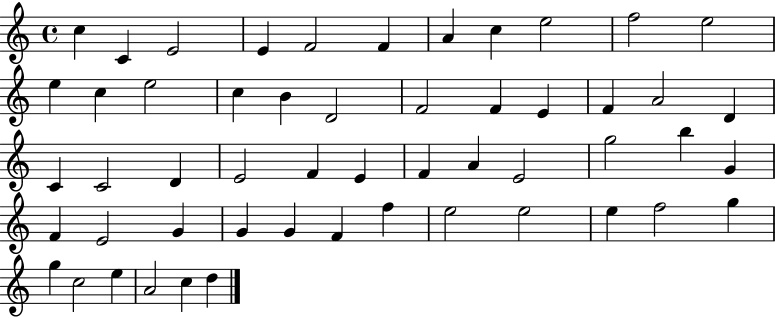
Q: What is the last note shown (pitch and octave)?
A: D5